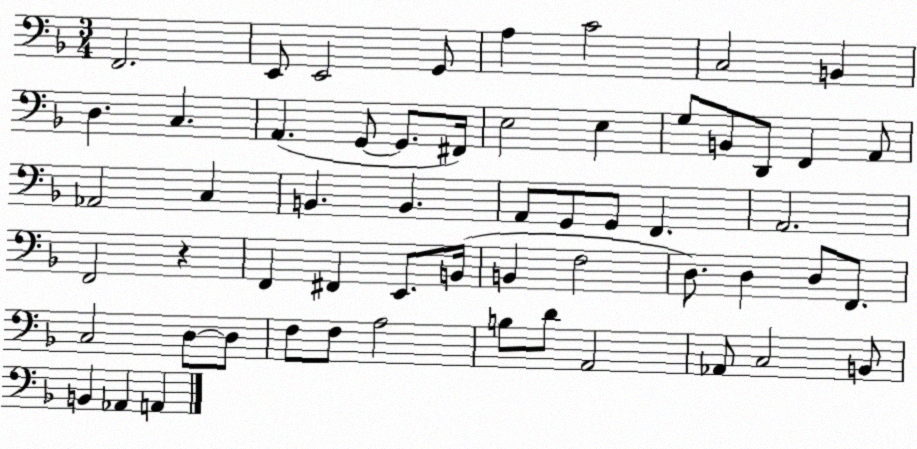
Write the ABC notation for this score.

X:1
T:
M:3/4
L:1/8
K:F clef=bass
F,,6 | E,, E,,4 G,, | A,2 C4 | C,4 =B,,2 |
D,3 C,3 | (A,,3 G,,- G,,3/2 ^F,,/2) | E,4 E,2 | G, =B,, D,, F,,2 A,, |
_A,,4 C,2 | =B,,3 =B,,3 | A,, G,, G,, F,,3 | A,,6 |
F,,4 z2 | F,,2 ^F,,2 E,,3/2 (=B,,/2 | =B,,2 F,4 | D,3/2) D,2 D, F,,3/2 |
C,4 D,- D, | F, F, A,4 | =B, D A,,4 | _A,, C,4 =B,, |
=B,,2 _A,,2 =A,,2 |]